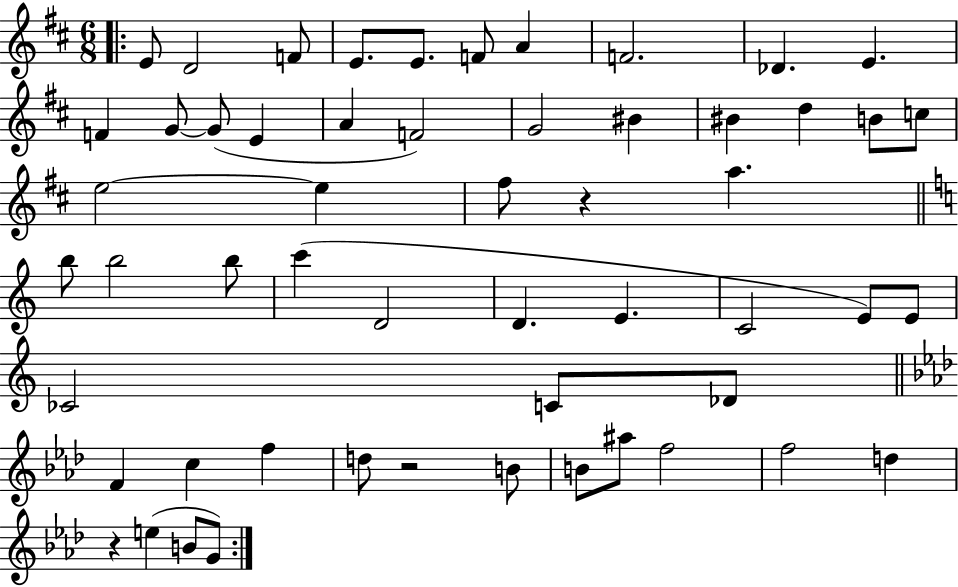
{
  \clef treble
  \numericTimeSignature
  \time 6/8
  \key d \major
  \repeat volta 2 { \bar ".|:" e'8 d'2 f'8 | e'8. e'8. f'8 a'4 | f'2. | des'4. e'4. | \break f'4 g'8~ g'8( e'4 | a'4 f'2) | g'2 bis'4 | bis'4 d''4 b'8 c''8 | \break e''2~ e''4 | fis''8 r4 a''4. | \bar "||" \break \key c \major b''8 b''2 b''8 | c'''4( d'2 | d'4. e'4. | c'2 e'8) e'8 | \break ces'2 c'8 des'8 | \bar "||" \break \key aes \major f'4 c''4 f''4 | d''8 r2 b'8 | b'8 ais''8 f''2 | f''2 d''4 | \break r4 e''4( b'8 g'8) | }
}